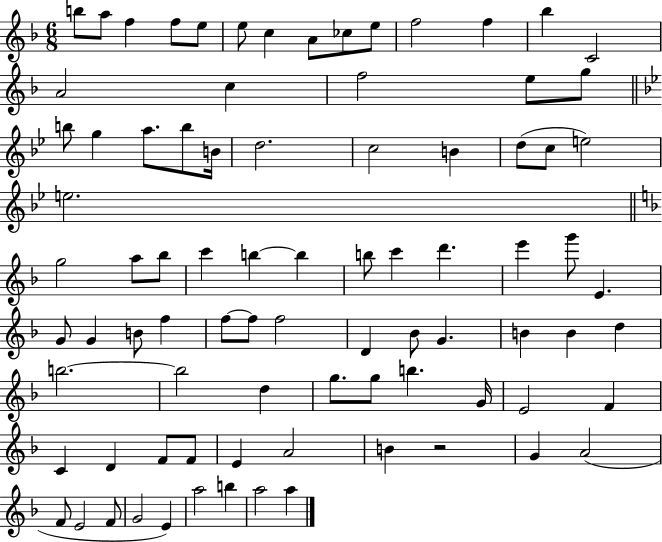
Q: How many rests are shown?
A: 1